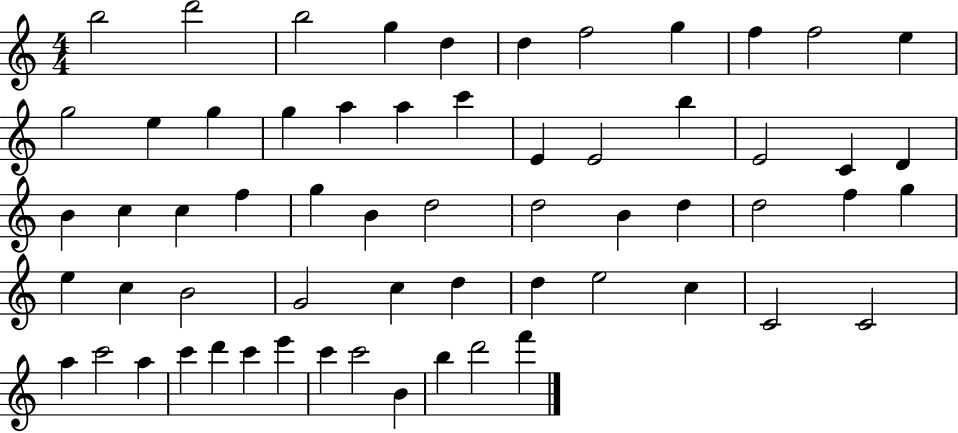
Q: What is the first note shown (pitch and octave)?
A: B5